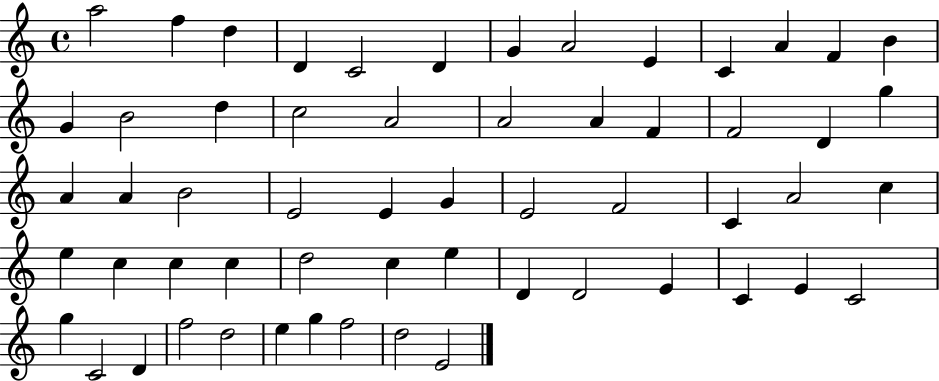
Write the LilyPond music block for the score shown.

{
  \clef treble
  \time 4/4
  \defaultTimeSignature
  \key c \major
  a''2 f''4 d''4 | d'4 c'2 d'4 | g'4 a'2 e'4 | c'4 a'4 f'4 b'4 | \break g'4 b'2 d''4 | c''2 a'2 | a'2 a'4 f'4 | f'2 d'4 g''4 | \break a'4 a'4 b'2 | e'2 e'4 g'4 | e'2 f'2 | c'4 a'2 c''4 | \break e''4 c''4 c''4 c''4 | d''2 c''4 e''4 | d'4 d'2 e'4 | c'4 e'4 c'2 | \break g''4 c'2 d'4 | f''2 d''2 | e''4 g''4 f''2 | d''2 e'2 | \break \bar "|."
}